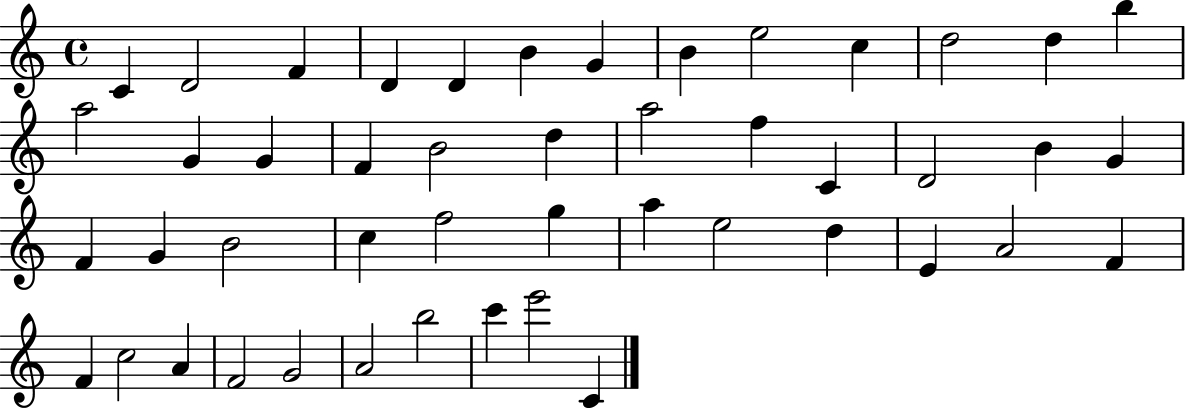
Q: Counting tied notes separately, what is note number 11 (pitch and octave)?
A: D5